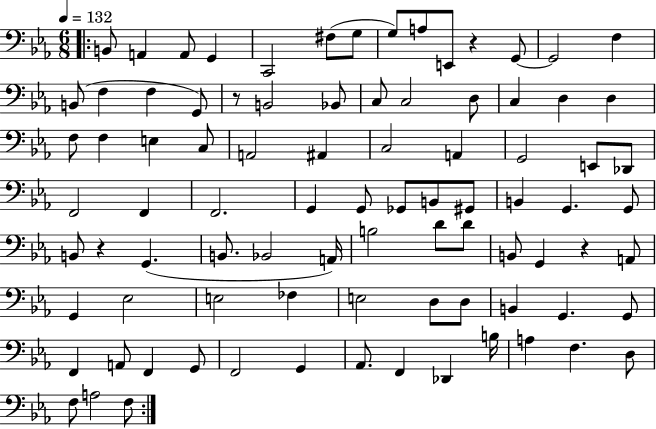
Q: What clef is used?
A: bass